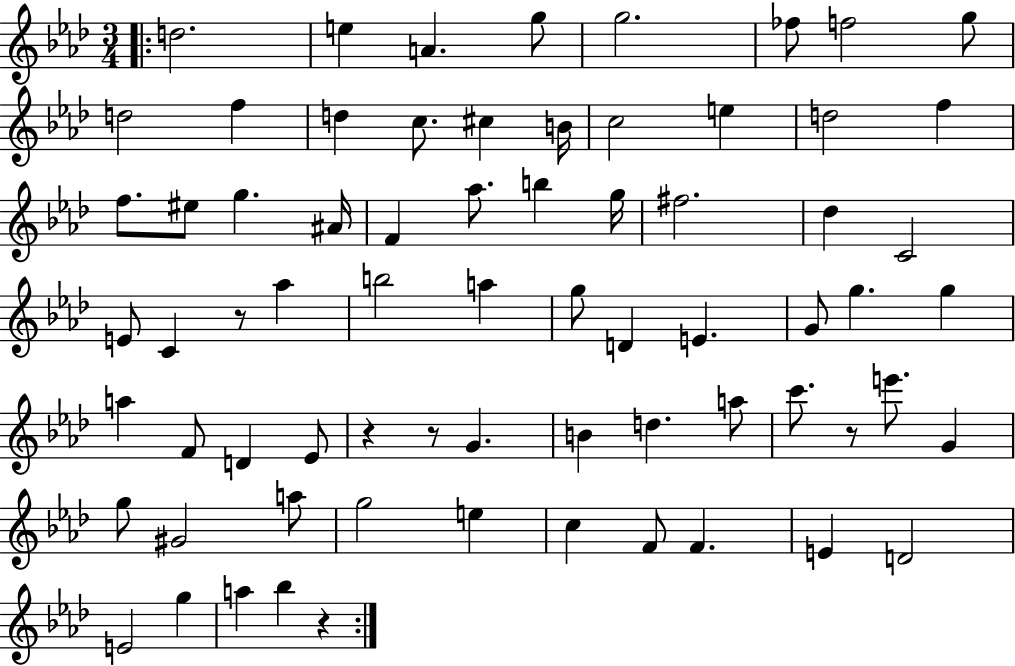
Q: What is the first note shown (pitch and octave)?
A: D5